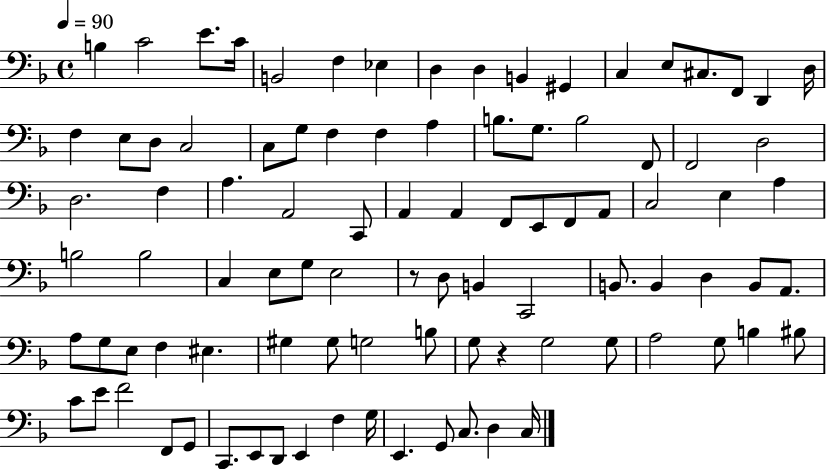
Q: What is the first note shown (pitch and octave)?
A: B3